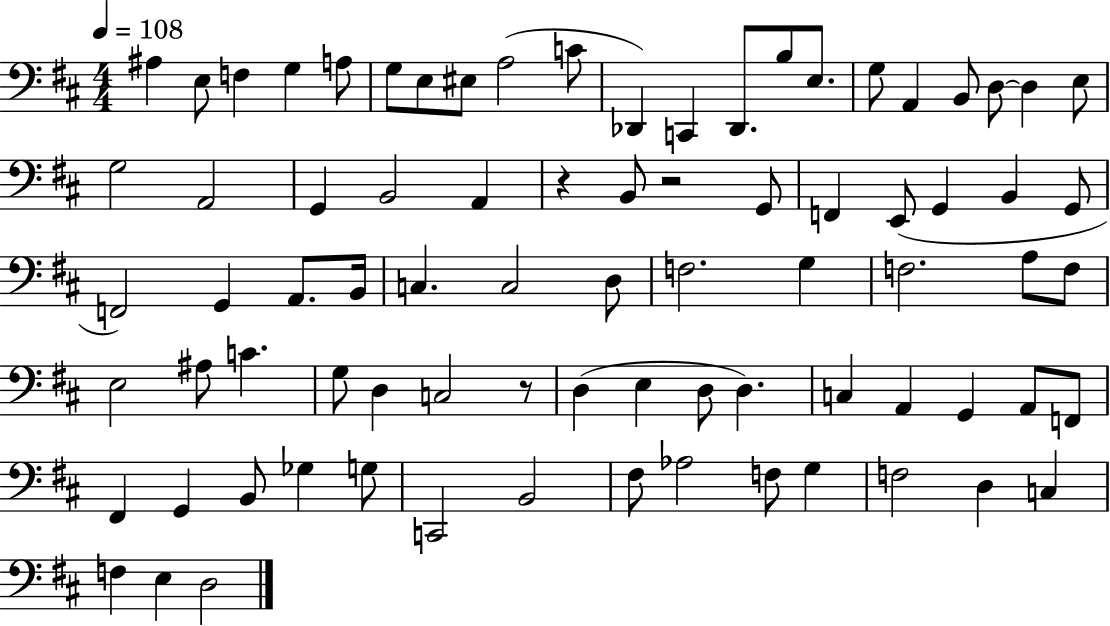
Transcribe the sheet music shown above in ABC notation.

X:1
T:
M:4/4
L:1/8
Q:1/4=108
K:D clef=bass
^A,2 E, =F,2 G,2 =A, | G, E, ^E, (A,4 =C | _D,,2) =C,,2 _D,,3/2 B, E,3/2 | G, A,,2 B,, D,- D,2 E, |
G,4 A,,4 | G,,2 B,,4 A,,2 | z2 B,, z4 G,, | =F,,2 (E,, G,,2 B,,2 G,, |
=F,,4) G,,2 A,,3/2 B,,/2 | =C,3 =C,4 D, | =F,6 G,2 | =F,6 A, =F, |
E,4 ^A, =C3 | G, D,2 =C,4 z | (D,2 E,2 D, D,3) | =C,2 A,,2 G,,2 A,, =F,, |
F,,2 G,,2 B,, _G,2 =G, | =C,,4 B,,4 | F, _A,4 =F, G,2 | =F,4 D,2 =C,2 |
=F,2 E,2 D,4 |]